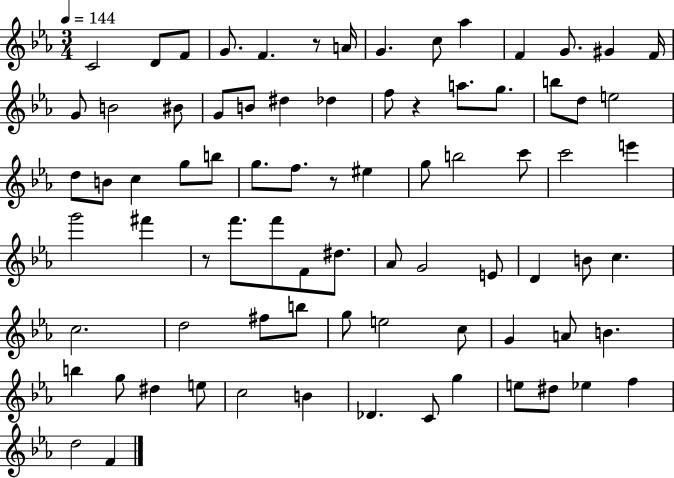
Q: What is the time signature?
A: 3/4